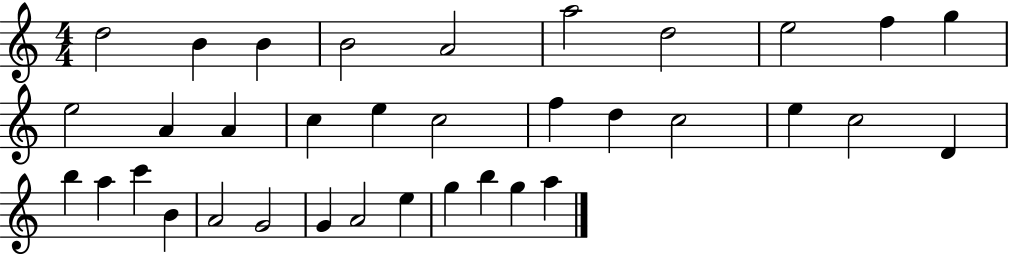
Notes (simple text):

D5/h B4/q B4/q B4/h A4/h A5/h D5/h E5/h F5/q G5/q E5/h A4/q A4/q C5/q E5/q C5/h F5/q D5/q C5/h E5/q C5/h D4/q B5/q A5/q C6/q B4/q A4/h G4/h G4/q A4/h E5/q G5/q B5/q G5/q A5/q